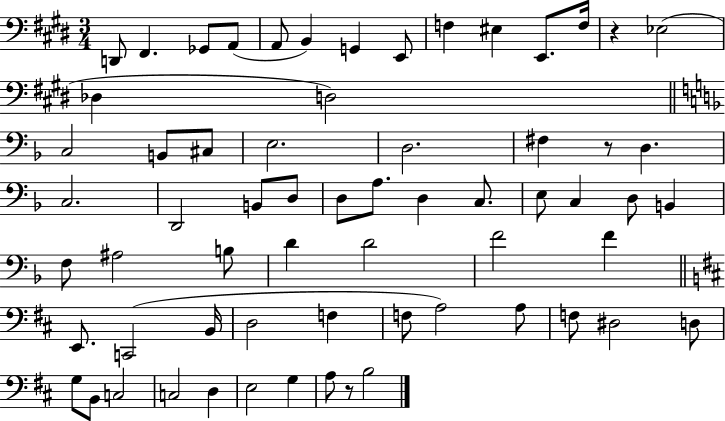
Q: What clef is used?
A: bass